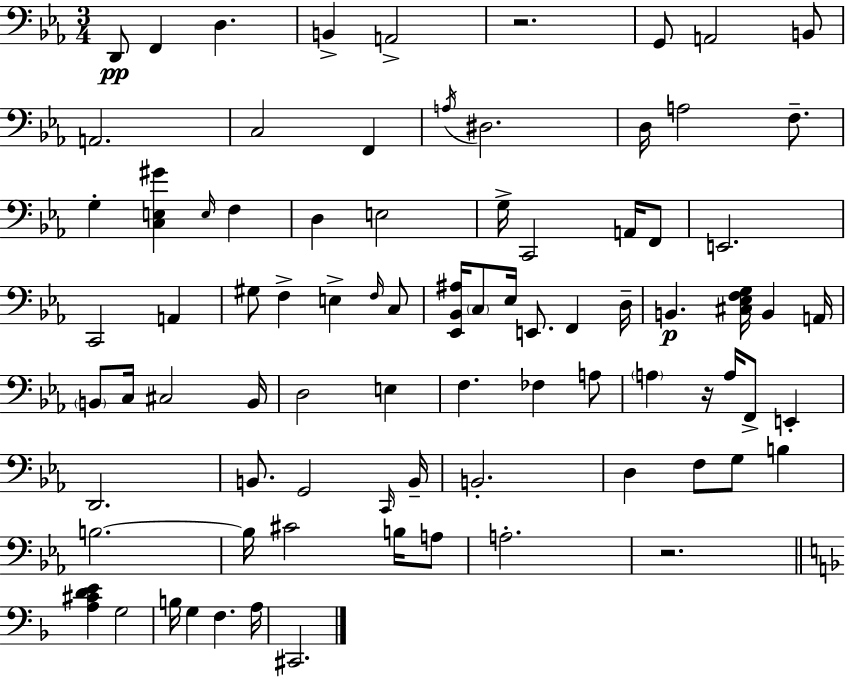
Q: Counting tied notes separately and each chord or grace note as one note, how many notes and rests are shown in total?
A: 83